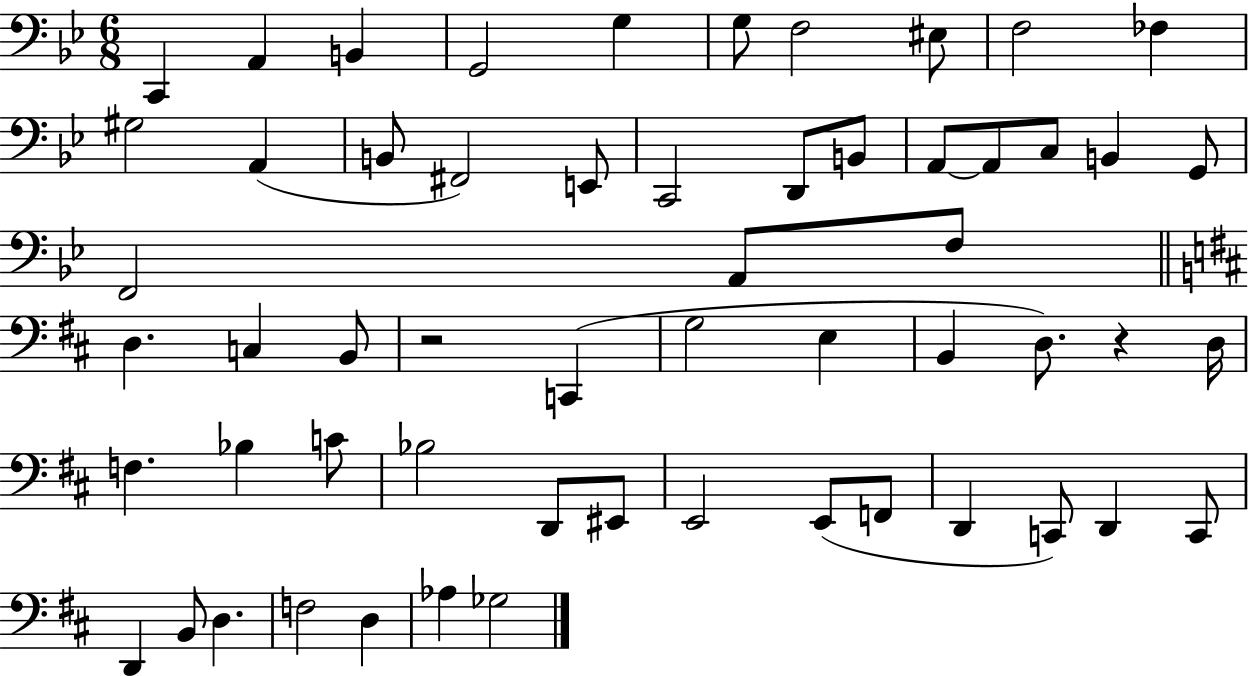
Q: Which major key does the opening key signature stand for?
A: Bb major